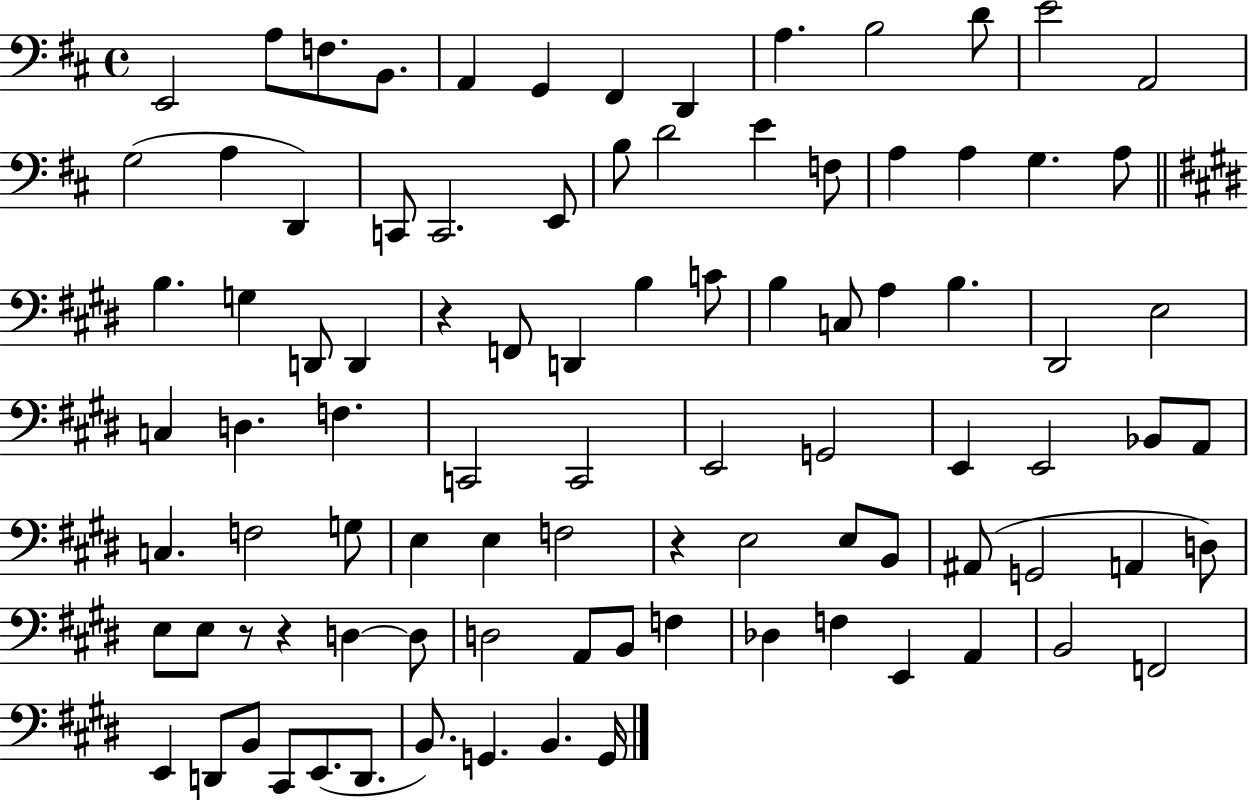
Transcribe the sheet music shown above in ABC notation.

X:1
T:
M:C
L:1/8
K:D clef=bass
E,,4 A, =F,3/2 B,,3/2 | A,,2 G,,2 F,,2 D,,2 | A,3 B,4 D | E4 A,,4 |
(G,4 A,2 D,,2) | =C,, =C,,6 E,, | B, D4 E2 =F, | A,2 A,2 G,3 A, ||
K:E clef=bass
B,3 =G,2 =D,, =D,,2 | z2 =F,, =D,,2 B,2 =C | B,2 =C, A,2 B,3 | D,,4 E,4 |
=C,2 =D,3 =F,3 | =C,,4 =C,,4 | E,,4 =G,,4 | E,,2 E,,4 _B,, A,, |
=C,3 =F,4 =G, | E,2 E,2 =F,4 | z2 E,4 E, B,, | (^A,, =G,,4 =A,,2 =D,) |
E, E, z z2 =D,2- =D, | =D,4 A,, B,, =F,2 | _D,2 =F,2 E,,2 A,,2 | B,,4 =F,,4 |
E,,2 =D,, B,, C,, (E,,3/2 =D,,3/2 | B,,3/2) =G,,3 B,,3 =G,,/2 |]